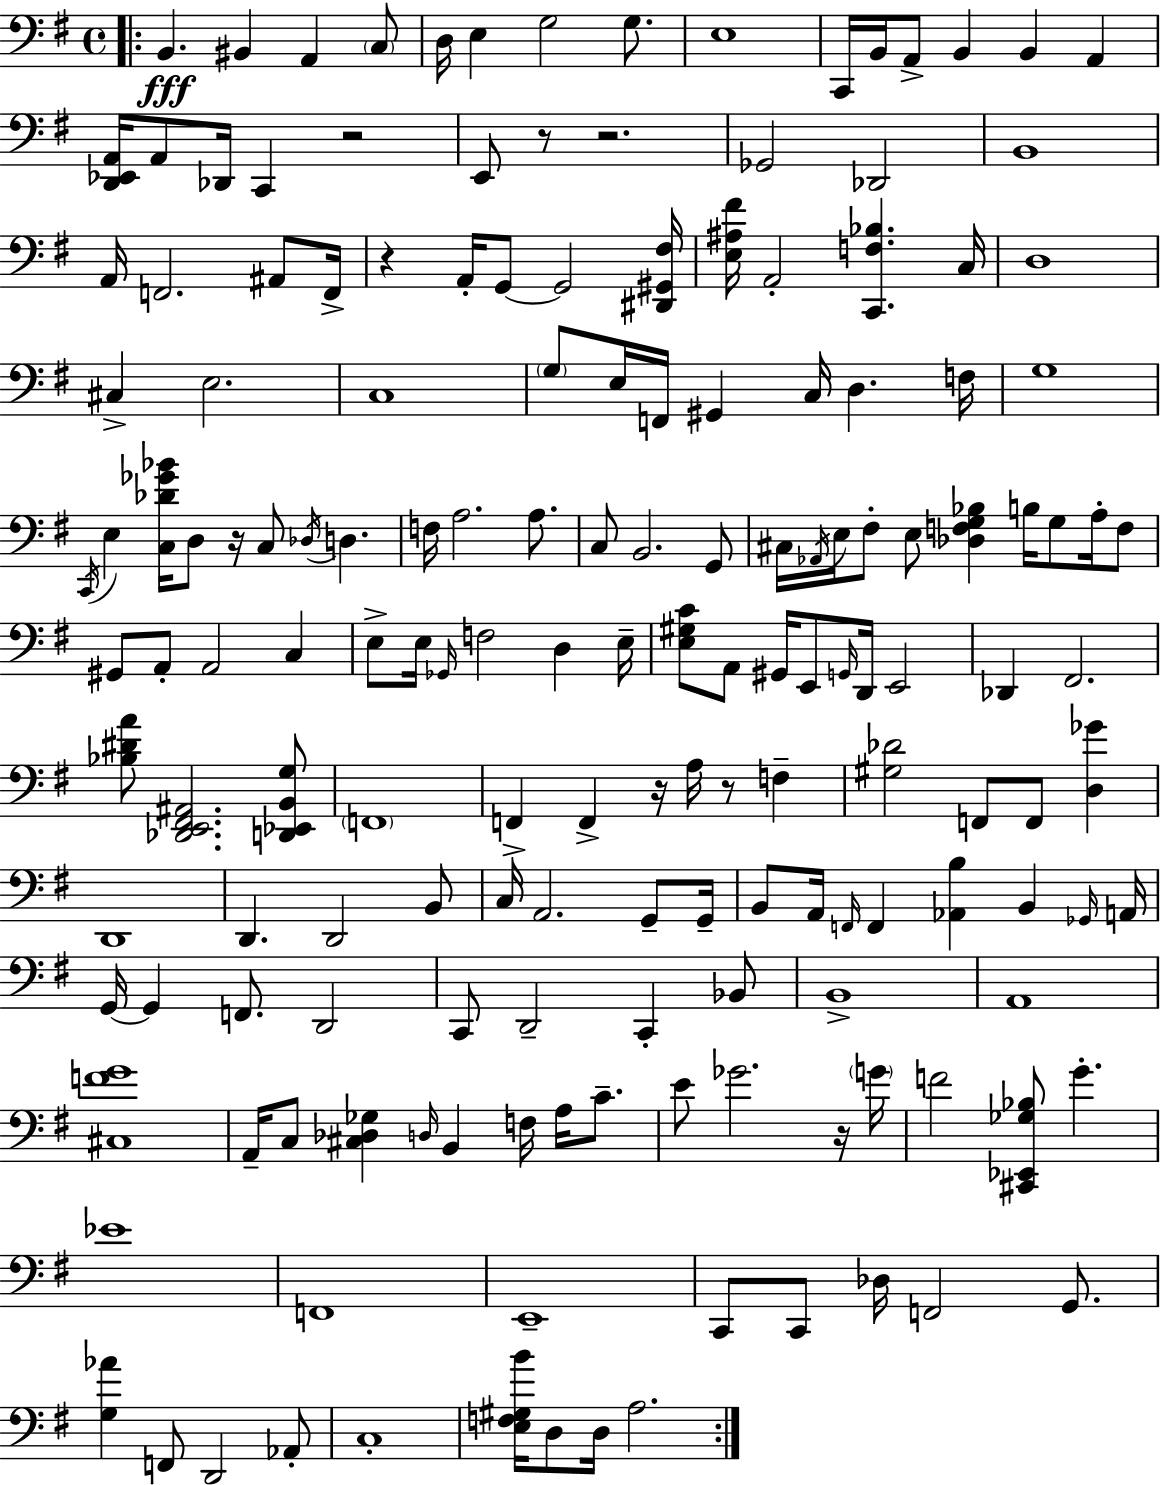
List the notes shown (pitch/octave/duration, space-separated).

B2/q. B#2/q A2/q C3/e D3/s E3/q G3/h G3/e. E3/w C2/s B2/s A2/e B2/q B2/q A2/q [D2,Eb2,A2]/s A2/e Db2/s C2/q R/h E2/e R/e R/h. Gb2/h Db2/h B2/w A2/s F2/h. A#2/e F2/s R/q A2/s G2/e G2/h [D#2,G#2,F#3]/s [E3,A#3,F#4]/s A2/h [C2,F3,Bb3]/q. C3/s D3/w C#3/q E3/h. C3/w G3/e E3/s F2/s G#2/q C3/s D3/q. F3/s G3/w {C2/s} E3/q [C3,Db4,Gb4,Bb4]/s D3/e R/s C3/e {Db3/s} D3/q. F3/s A3/h. A3/e. C3/e B2/h. G2/e C#3/s {Ab2/s} E3/s F#3/e E3/e [Db3,F3,G3,Bb3]/q B3/s G3/e A3/s F3/e G#2/e A2/e A2/h C3/q E3/e E3/s {Gb2/s} F3/h D3/q E3/s [E3,G#3,C4]/e A2/e G#2/s E2/e {G2/s} D2/s E2/h Db2/q F#2/h. [Bb3,D#4,A4]/e [Db2,E2,F#2,A#2]/h. [D2,Eb2,B2,G3]/e F2/w F2/q F2/q R/s A3/s R/e F3/q [G#3,Db4]/h F2/e F2/e [D3,Gb4]/q D2/w D2/q. D2/h B2/e C3/s A2/h. G2/e G2/s B2/e A2/s {F2/s} F2/q [Ab2,B3]/q B2/q {Gb2/s} A2/s G2/s G2/q F2/e. D2/h C2/e D2/h C2/q Bb2/e B2/w A2/w [C#3,F4,G4]/w A2/s C3/e [C#3,Db3,Gb3]/q {D3/s} B2/q F3/s A3/s C4/e. E4/e Gb4/h. R/s G4/s F4/h [C#2,Eb2,Gb3,Bb3]/e G4/q. Eb4/w F2/w E2/w C2/e C2/e Db3/s F2/h G2/e. [G3,Ab4]/q F2/e D2/h Ab2/e C3/w [E3,F3,G#3,B4]/s D3/e D3/s A3/h.